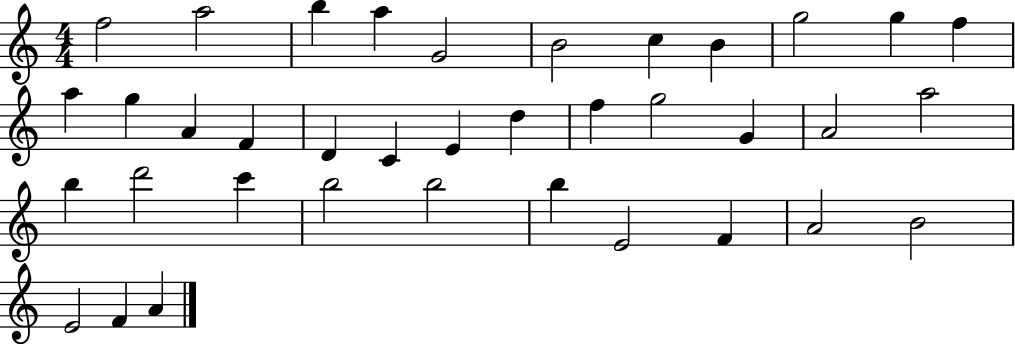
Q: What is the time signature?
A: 4/4